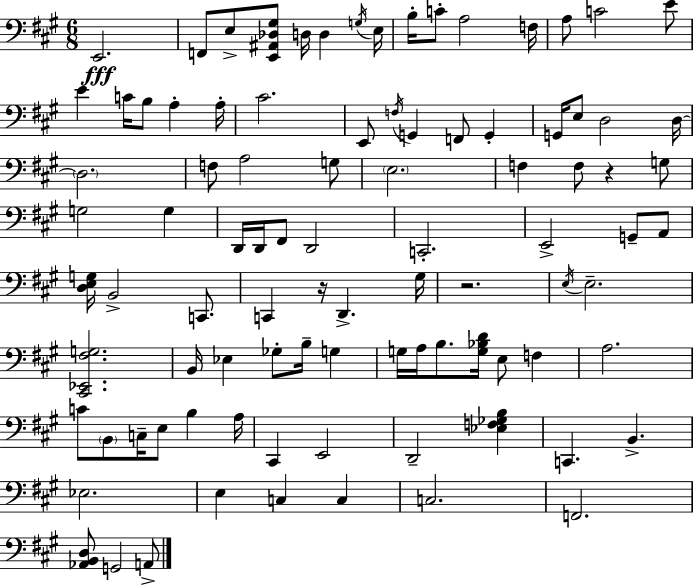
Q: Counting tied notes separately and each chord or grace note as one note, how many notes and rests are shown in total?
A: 93